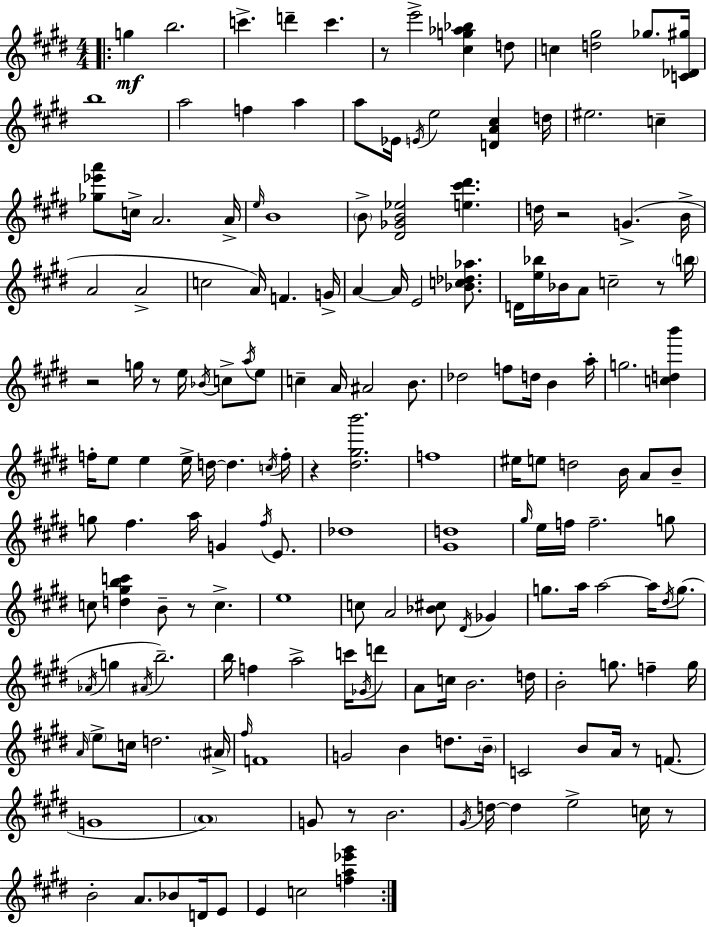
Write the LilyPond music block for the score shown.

{
  \clef treble
  \numericTimeSignature
  \time 4/4
  \key e \major
  \repeat volta 2 { \bar ".|:" g''4\mf b''2. | c'''4.-> d'''4-- c'''4. | r8 e'''2-> <cis'' g'' aes'' bes''>4 d''8 | c''4 <d'' gis''>2 ges''8. <c' des' gis''>16 | \break b''1 | a''2 f''4 a''4 | a''8 ees'16 \acciaccatura { e'16 } e''2 <d' a' cis''>4 d''16 | eis''2. c''4-- | \break <ges'' ees''' a'''>8 c''16-> a'2. a'16-> | \grace { e''16 } b'1 | \parenthesize b'8-> <dis' ges' b' ees''>2 <e'' cis''' dis'''>4. | d''16 r2 g'4.->( b'16-> | \break a'2 a'2-> | c''2 a'16) f'4. g'16-> | a'4~ a'16 e'2 <bes' c'' des'' aes''>8. | d'16 <e'' bes''>16 bes'16 a'8 c''2-- r8 \parenthesize b''16 | \break r2 g''16 r8 e''16 \acciaccatura { bes'16 } c''8-> \acciaccatura { a''16 } e''8 | c''4-- a'16 ais'2 b'8. | des''2 f''8 d''16 b'4 a''16-. | g''2. <c'' d'' b'''>4 | \break f''16-. e''8 e''4 e''16-> d''16~ d''4. \acciaccatura { c''16 } f''16-. | r4 <dis'' gis'' b'''>2. | f''1 | eis''16 e''8 d''2 b'16 a'8 b'8-- | \break g''8 fis''4. a''16 g'4 \acciaccatura { fis''16 } e'8. | des''1 | <gis' d''>1 | \grace { gis''16 } e''16 f''16 f''2.-- g''8 | \break c''8 <d'' gis'' b'' c'''>4 b'8-- r8 c''4.-> | e''1 | c''8 a'2 <bes' cis''>8 \acciaccatura { dis'16 } ges'4 | g''8. a''16 a''2~ a''16 \acciaccatura { dis''16 } g''8.( | \break \acciaccatura { aes'16 } g''4 \acciaccatura { ais'16 } b''2.--) | b''16 f''4 a''2-> c'''16 \acciaccatura { ges'16 } d'''8 | a'8 c''16 b'2. d''16 | b'2-. g''8. f''4-- g''16 | \break \grace { a'16 } \parenthesize e''8-> c''16 d''2. \parenthesize ais'16-> | \grace { fis''16 } f'1 | g'2 b'4 d''8. \parenthesize b'16-- | c'2 b'8 a'16 r8 f'8.( | \break g'1 | \parenthesize a'1) | g'8 r8 b'2. | \acciaccatura { gis'16 } d''16~ d''4 e''2-> c''16 r8 | \break b'2-. a'8. bes'8 d'16 e'8 | e'4 c''2 <f'' a'' ees''' gis'''>4 | }
}